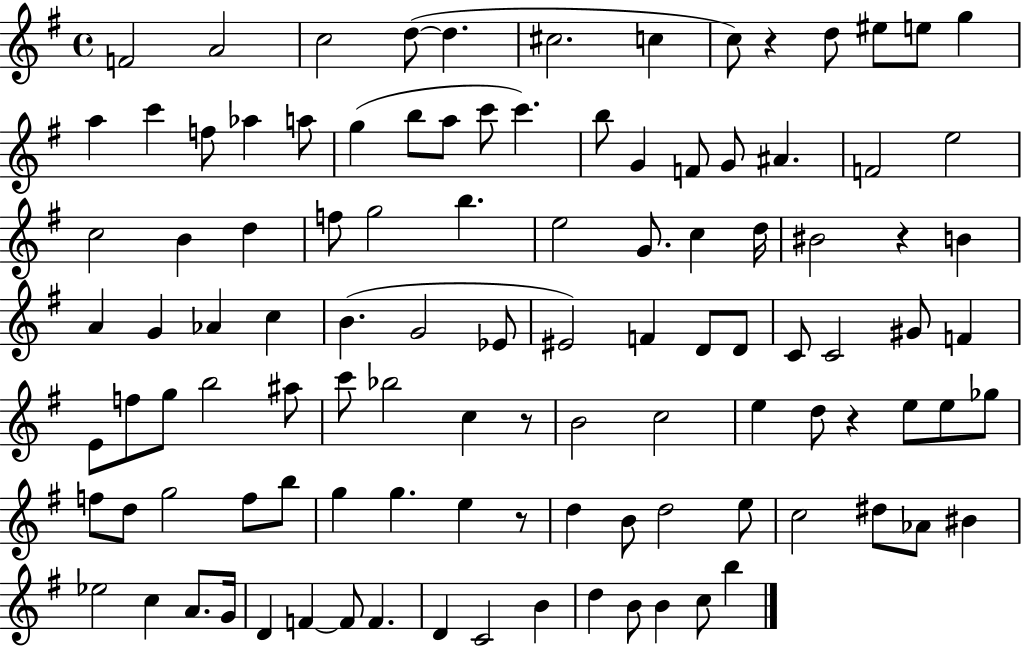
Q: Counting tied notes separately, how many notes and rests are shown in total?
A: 108